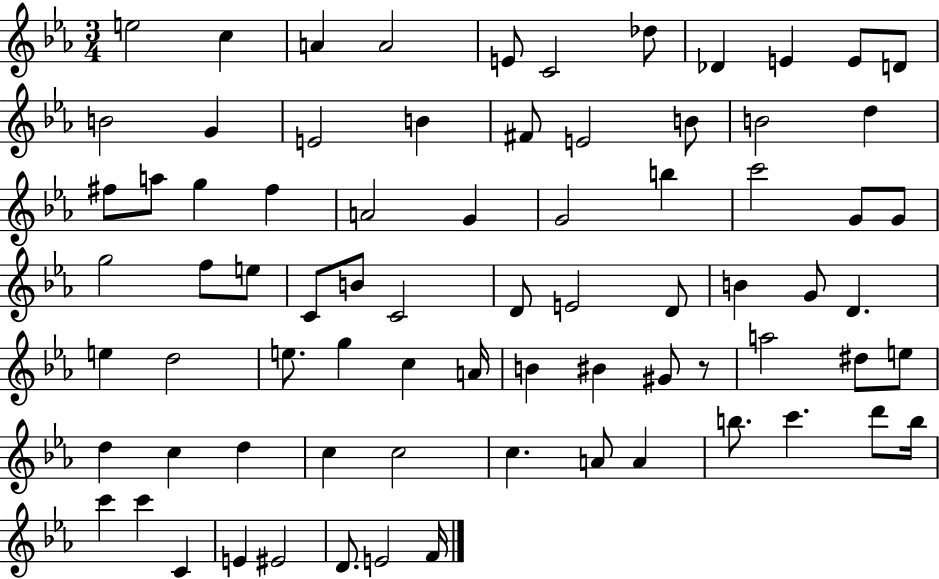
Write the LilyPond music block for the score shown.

{
  \clef treble
  \numericTimeSignature
  \time 3/4
  \key ees \major
  e''2 c''4 | a'4 a'2 | e'8 c'2 des''8 | des'4 e'4 e'8 d'8 | \break b'2 g'4 | e'2 b'4 | fis'8 e'2 b'8 | b'2 d''4 | \break fis''8 a''8 g''4 fis''4 | a'2 g'4 | g'2 b''4 | c'''2 g'8 g'8 | \break g''2 f''8 e''8 | c'8 b'8 c'2 | d'8 e'2 d'8 | b'4 g'8 d'4. | \break e''4 d''2 | e''8. g''4 c''4 a'16 | b'4 bis'4 gis'8 r8 | a''2 dis''8 e''8 | \break d''4 c''4 d''4 | c''4 c''2 | c''4. a'8 a'4 | b''8. c'''4. d'''8 b''16 | \break c'''4 c'''4 c'4 | e'4 eis'2 | d'8. e'2 f'16 | \bar "|."
}